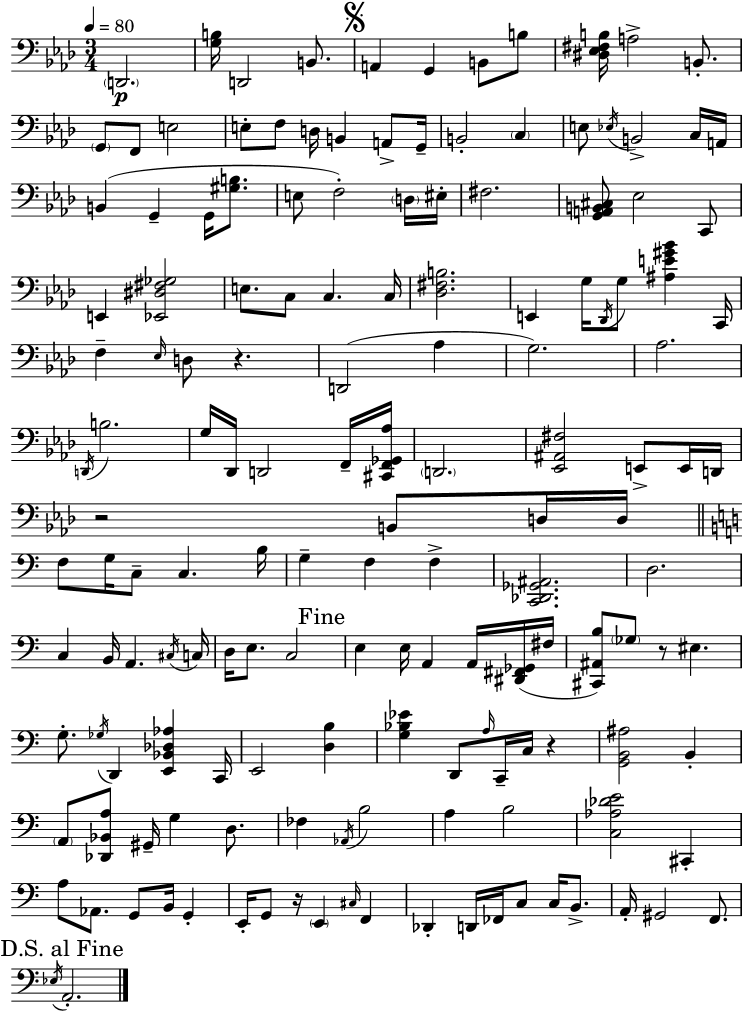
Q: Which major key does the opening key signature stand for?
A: Ab major